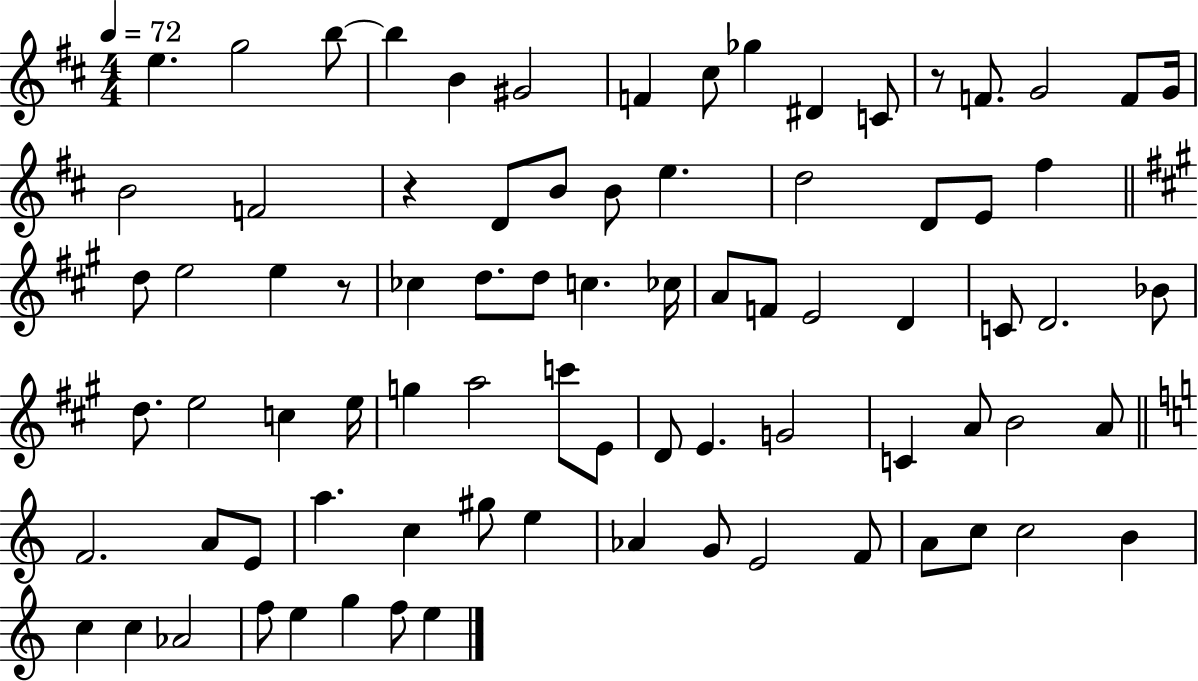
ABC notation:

X:1
T:
M:4/4
L:1/8
Q:1/4=72
K:D
e3 g4 b- | b2 B2 ^G4 | =F2 c _g2 ^D2 =C | z =F3/2 G4 =F G/2 |
B4 =F4 | z2 D B B e3 | d4 D E f2 ||
K:A
d e4 e2 z | _c2 d3/2 d =c3 _c/2 | A =F E4 D2 | =C D6 _B |
d3/2 e4 =c2 e/2 | =g2 a4 =c' E | D E3 =G4 | =C2 A B4 A ||
K:C
F6 A E | a3 c2 ^g e2 | _A2 G E4 F | A c c4 B2 |
c2 c2 _A4 | f e2 g2 f e2 |]